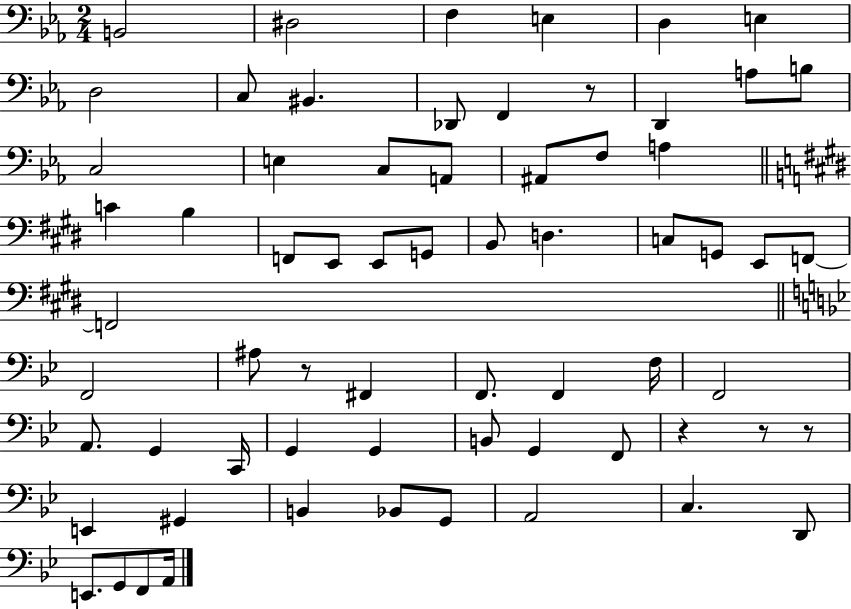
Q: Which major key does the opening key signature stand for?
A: Eb major